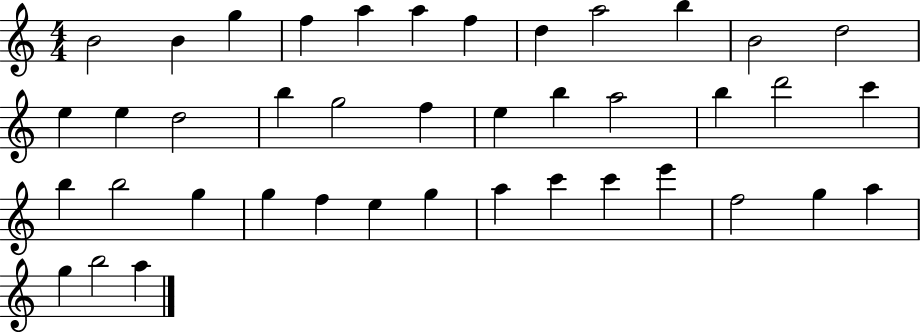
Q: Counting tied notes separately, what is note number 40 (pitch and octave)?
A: B5